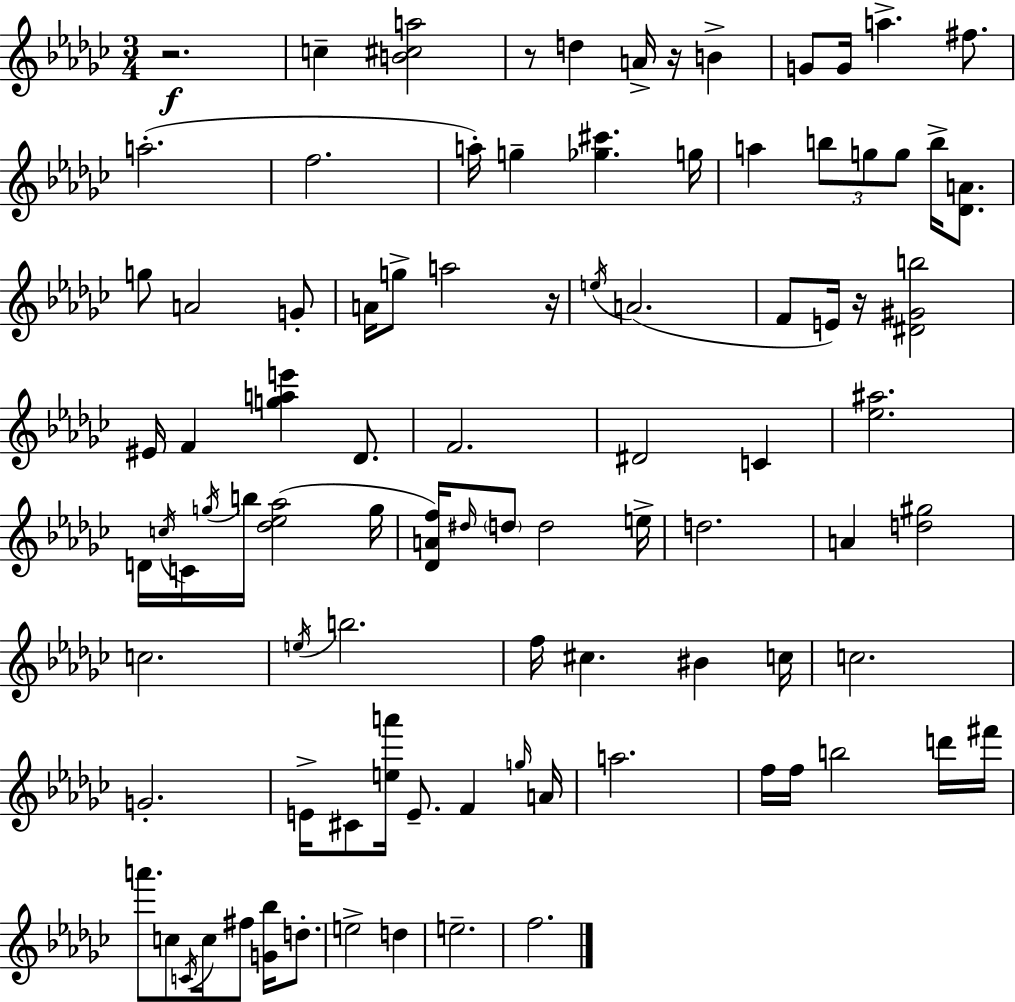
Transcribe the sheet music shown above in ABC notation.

X:1
T:
M:3/4
L:1/8
K:Ebm
!f!z6 | !tenuto!=c2 [=B^c=a]4 | z =d2 !accent!=A/2 z/2 !accent!=B2 | =G =G/2 !accent!=a3 ^f3/2 |
(.=a6 | f6 | .=a/2) !tenuto!=g2 [_g^c']3 =g/2 | =a2 (3=b =g =g !accent!=b/2 [D=A]3/2 |
=g =A4 .=G | =A/2 !accent!=g =a4 z/2 | {/=e/2} (=A6 | F =E/2) z/2 [^D^G=b]4 |
^E/2 F2 [=g=a=e']2 D3/2 | F6 | ^D4 =C2 | [e^a]6 |
=D/2 {/=c/2} =C/2 {/=g/2} =b/2 ([_dea]4 =g/2 | [D=Af]/2) {^d/2} =d =d4 !accent!=e/2 | =d6 | =A2 [=d^g]4 |
=c6 | {/=e/2} =b6 | f/2 ^c3 ^B2 =c/2 | =c6 |
.=G6 | !accent!=E/2 ^C [=e=a']/2 !tenuto!=E3/2 F2 {=g/2} =A/2 | =a6 | f/2 f/2 =b4 =d'/2 ^f'/2 |
=a'3/2 =c {/=C/2} =c/2 ^f [=Gb]/2 .=d3/2 | !accent!=e4 =d2 | !tenuto!=e6 | f6 |]